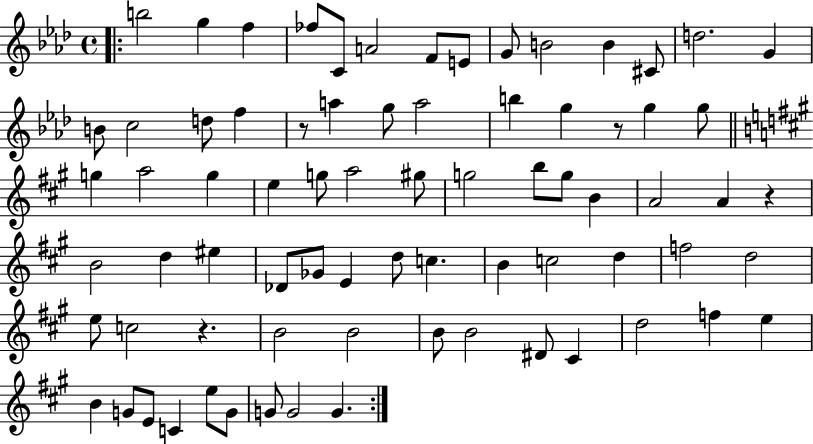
{
  \clef treble
  \time 4/4
  \defaultTimeSignature
  \key aes \major
  \repeat volta 2 { \bar ".|:" b''2 g''4 f''4 | fes''8 c'8 a'2 f'8 e'8 | g'8 b'2 b'4 cis'8 | d''2. g'4 | \break b'8 c''2 d''8 f''4 | r8 a''4 g''8 a''2 | b''4 g''4 r8 g''4 g''8 | \bar "||" \break \key a \major g''4 a''2 g''4 | e''4 g''8 a''2 gis''8 | g''2 b''8 g''8 b'4 | a'2 a'4 r4 | \break b'2 d''4 eis''4 | des'8 ges'8 e'4 d''8 c''4. | b'4 c''2 d''4 | f''2 d''2 | \break e''8 c''2 r4. | b'2 b'2 | b'8 b'2 dis'8 cis'4 | d''2 f''4 e''4 | \break b'4 g'8 e'8 c'4 e''8 g'8 | g'8 g'2 g'4. | }
}